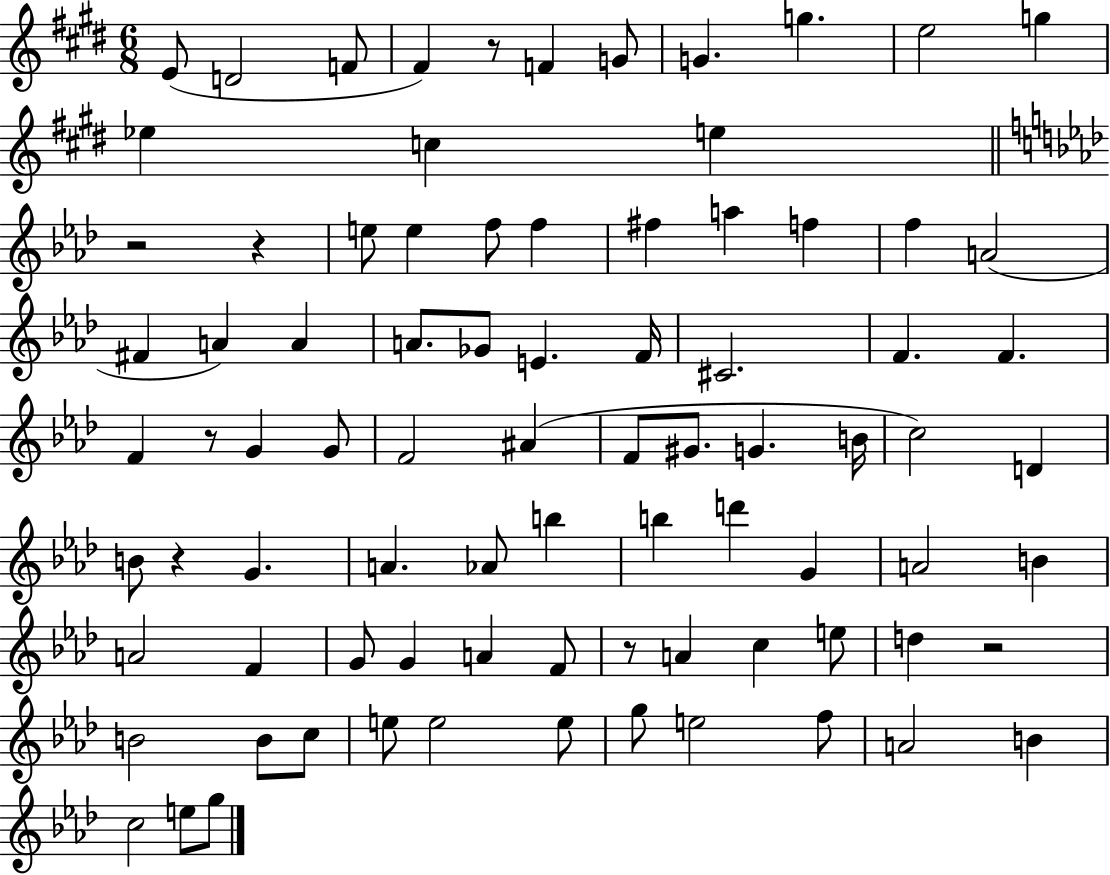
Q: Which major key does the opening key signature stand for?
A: E major